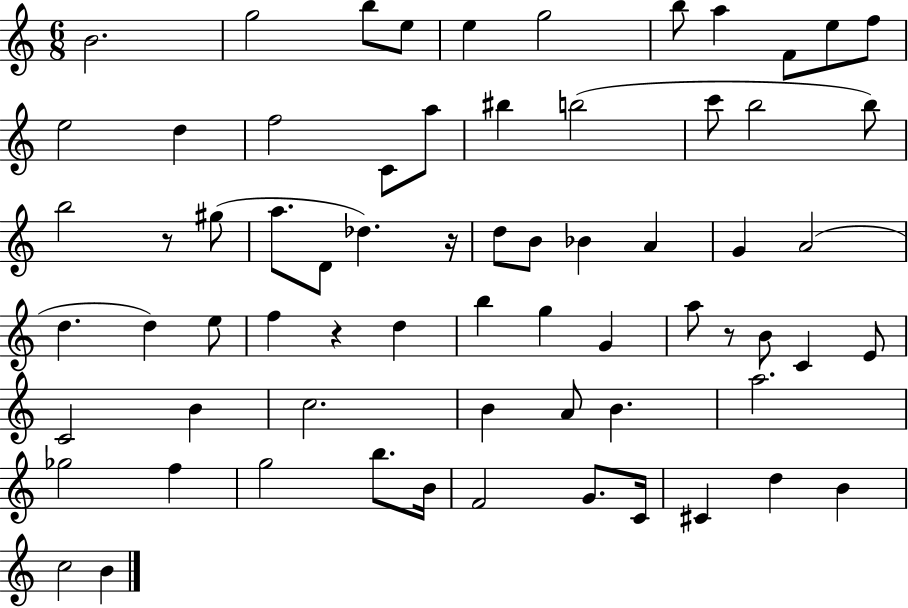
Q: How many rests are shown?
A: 4